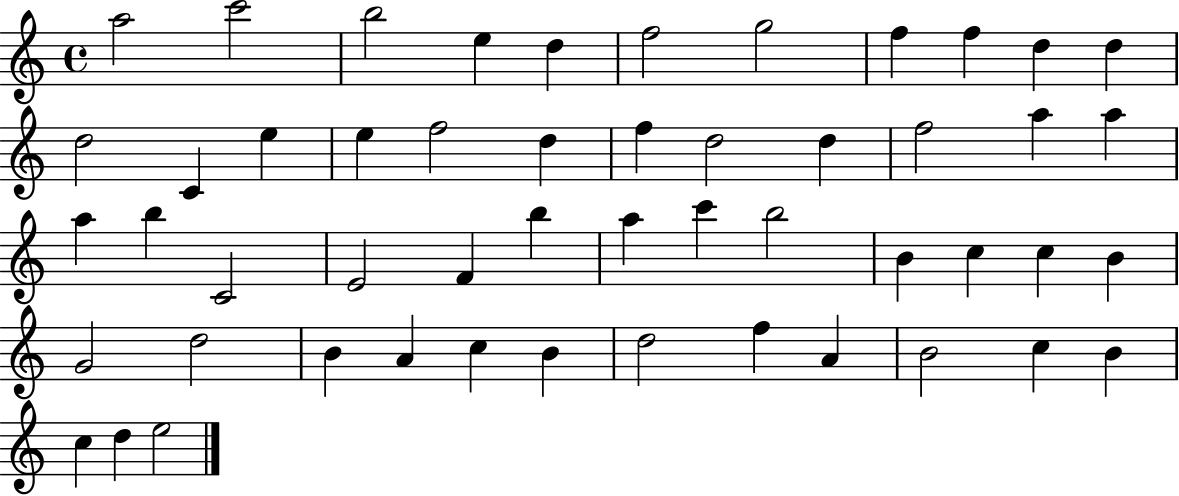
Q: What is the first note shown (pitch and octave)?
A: A5